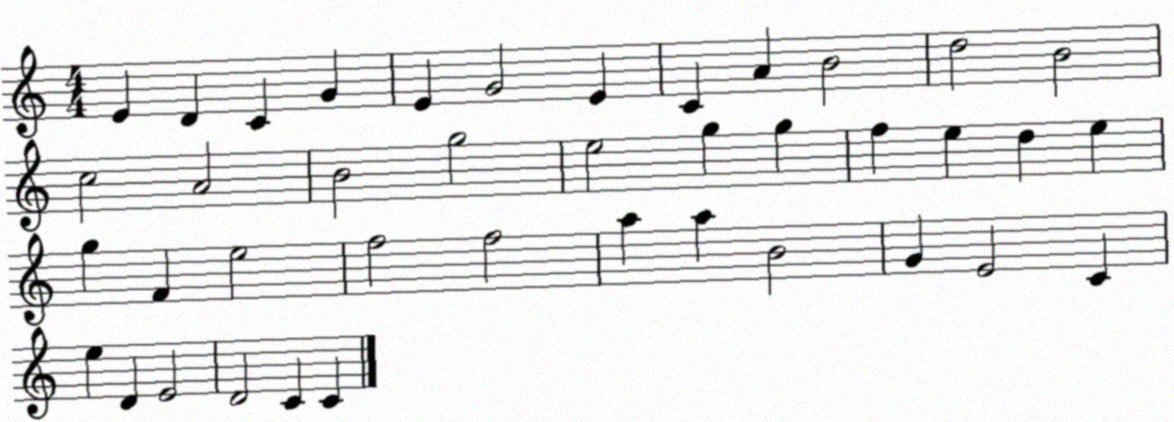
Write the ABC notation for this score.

X:1
T:
M:4/4
L:1/8
K:C
E2 D2 C2 G2 | E2 G4 E2 | C2 A2 B4 | d4 B4 |
c4 A4 | B4 g4 | e4 g2 g2 | f2 e2 d2 e2 |
g2 F2 e4 | f4 f4 | a2 a2 B4 | G2 E4 C2 |
e2 D2 E4 | D4 C2 C2 |]